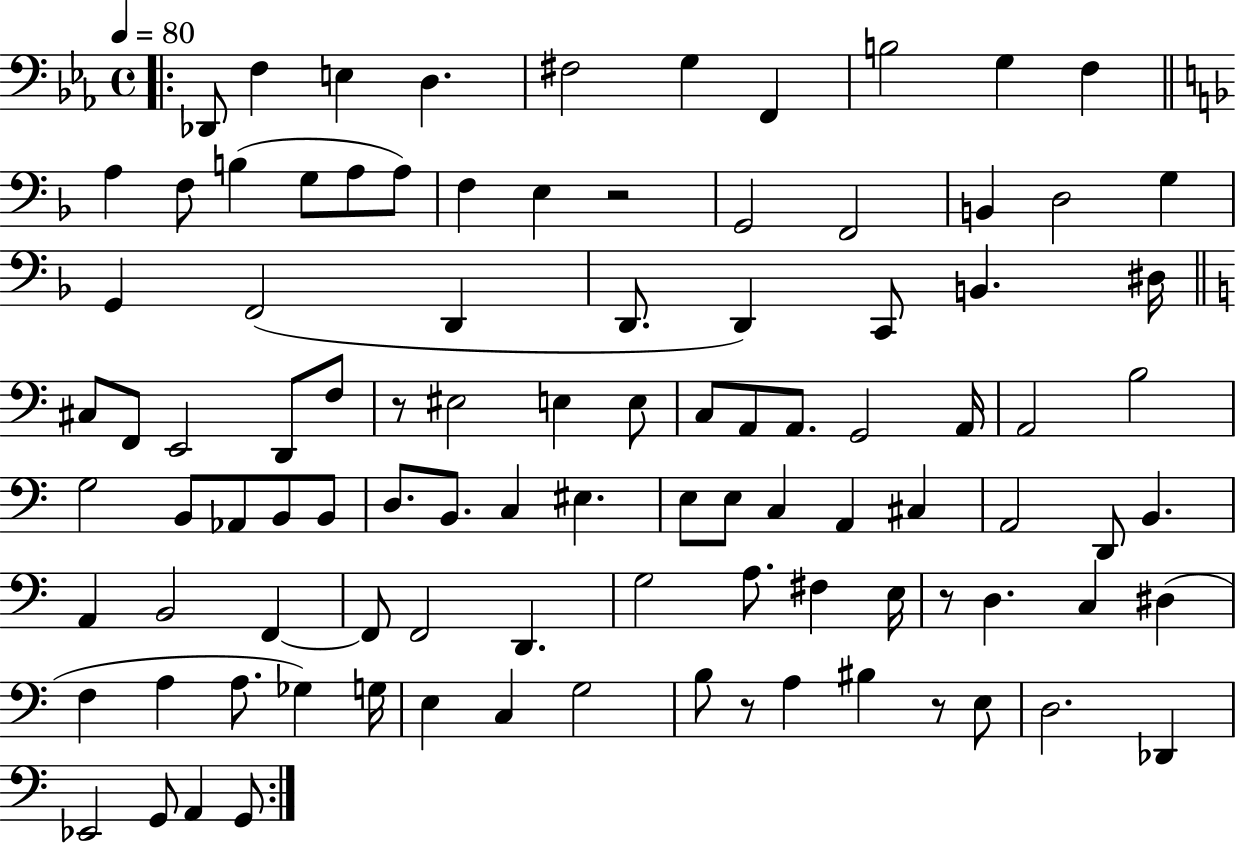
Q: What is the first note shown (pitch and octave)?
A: Db2